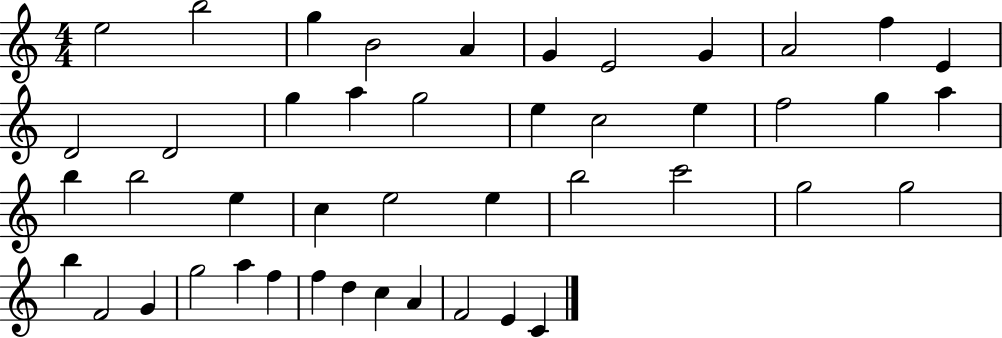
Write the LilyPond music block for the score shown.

{
  \clef treble
  \numericTimeSignature
  \time 4/4
  \key c \major
  e''2 b''2 | g''4 b'2 a'4 | g'4 e'2 g'4 | a'2 f''4 e'4 | \break d'2 d'2 | g''4 a''4 g''2 | e''4 c''2 e''4 | f''2 g''4 a''4 | \break b''4 b''2 e''4 | c''4 e''2 e''4 | b''2 c'''2 | g''2 g''2 | \break b''4 f'2 g'4 | g''2 a''4 f''4 | f''4 d''4 c''4 a'4 | f'2 e'4 c'4 | \break \bar "|."
}